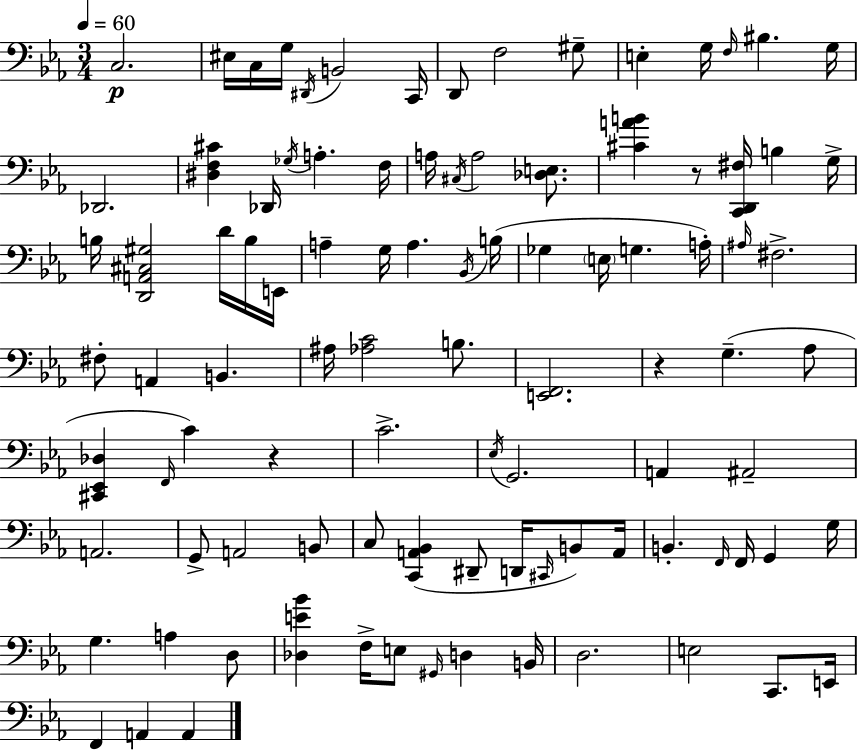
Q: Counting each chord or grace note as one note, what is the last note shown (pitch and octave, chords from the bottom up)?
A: A2